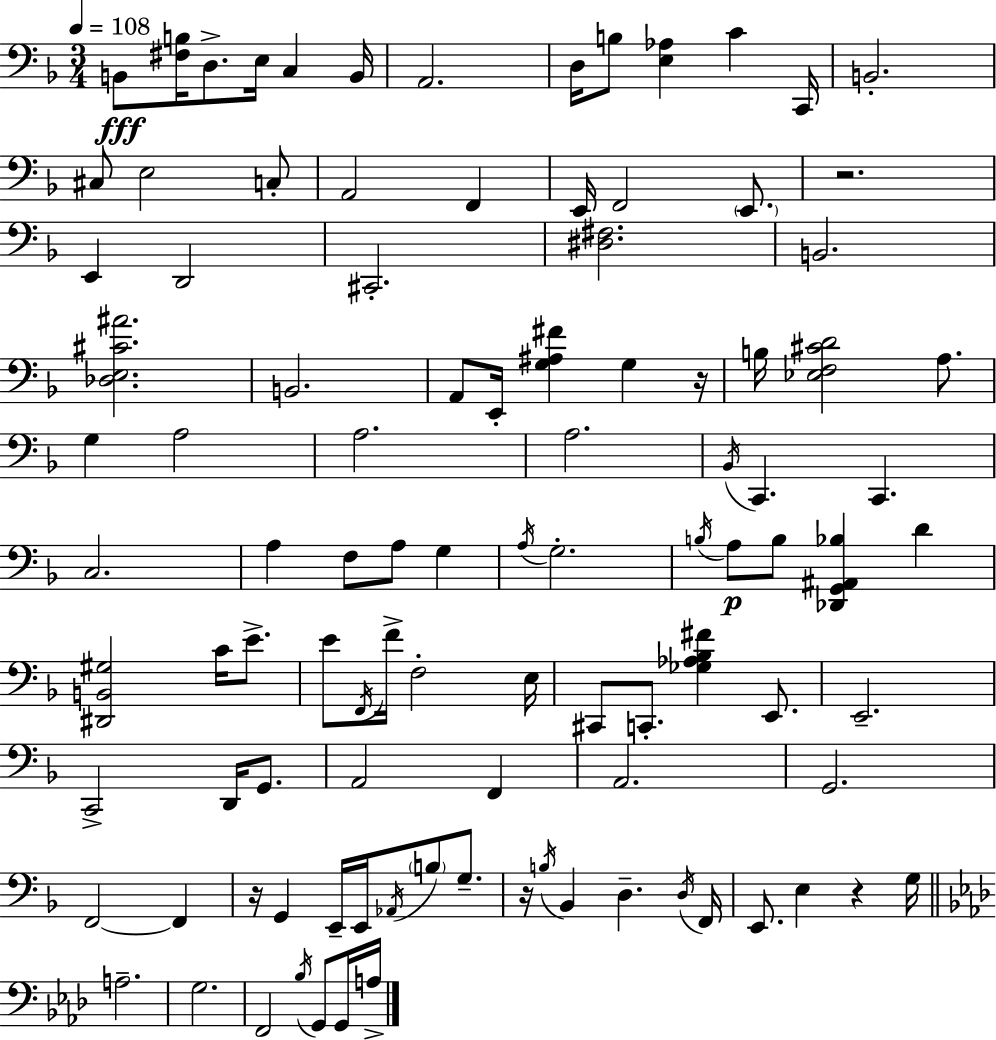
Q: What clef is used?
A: bass